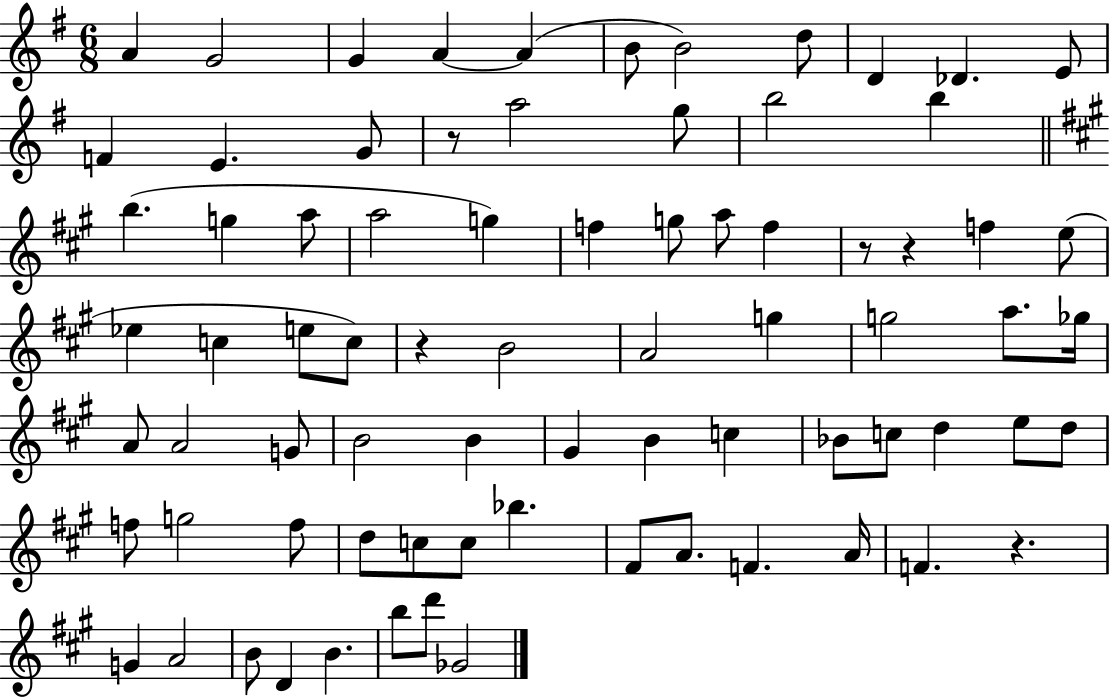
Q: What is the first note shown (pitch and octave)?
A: A4